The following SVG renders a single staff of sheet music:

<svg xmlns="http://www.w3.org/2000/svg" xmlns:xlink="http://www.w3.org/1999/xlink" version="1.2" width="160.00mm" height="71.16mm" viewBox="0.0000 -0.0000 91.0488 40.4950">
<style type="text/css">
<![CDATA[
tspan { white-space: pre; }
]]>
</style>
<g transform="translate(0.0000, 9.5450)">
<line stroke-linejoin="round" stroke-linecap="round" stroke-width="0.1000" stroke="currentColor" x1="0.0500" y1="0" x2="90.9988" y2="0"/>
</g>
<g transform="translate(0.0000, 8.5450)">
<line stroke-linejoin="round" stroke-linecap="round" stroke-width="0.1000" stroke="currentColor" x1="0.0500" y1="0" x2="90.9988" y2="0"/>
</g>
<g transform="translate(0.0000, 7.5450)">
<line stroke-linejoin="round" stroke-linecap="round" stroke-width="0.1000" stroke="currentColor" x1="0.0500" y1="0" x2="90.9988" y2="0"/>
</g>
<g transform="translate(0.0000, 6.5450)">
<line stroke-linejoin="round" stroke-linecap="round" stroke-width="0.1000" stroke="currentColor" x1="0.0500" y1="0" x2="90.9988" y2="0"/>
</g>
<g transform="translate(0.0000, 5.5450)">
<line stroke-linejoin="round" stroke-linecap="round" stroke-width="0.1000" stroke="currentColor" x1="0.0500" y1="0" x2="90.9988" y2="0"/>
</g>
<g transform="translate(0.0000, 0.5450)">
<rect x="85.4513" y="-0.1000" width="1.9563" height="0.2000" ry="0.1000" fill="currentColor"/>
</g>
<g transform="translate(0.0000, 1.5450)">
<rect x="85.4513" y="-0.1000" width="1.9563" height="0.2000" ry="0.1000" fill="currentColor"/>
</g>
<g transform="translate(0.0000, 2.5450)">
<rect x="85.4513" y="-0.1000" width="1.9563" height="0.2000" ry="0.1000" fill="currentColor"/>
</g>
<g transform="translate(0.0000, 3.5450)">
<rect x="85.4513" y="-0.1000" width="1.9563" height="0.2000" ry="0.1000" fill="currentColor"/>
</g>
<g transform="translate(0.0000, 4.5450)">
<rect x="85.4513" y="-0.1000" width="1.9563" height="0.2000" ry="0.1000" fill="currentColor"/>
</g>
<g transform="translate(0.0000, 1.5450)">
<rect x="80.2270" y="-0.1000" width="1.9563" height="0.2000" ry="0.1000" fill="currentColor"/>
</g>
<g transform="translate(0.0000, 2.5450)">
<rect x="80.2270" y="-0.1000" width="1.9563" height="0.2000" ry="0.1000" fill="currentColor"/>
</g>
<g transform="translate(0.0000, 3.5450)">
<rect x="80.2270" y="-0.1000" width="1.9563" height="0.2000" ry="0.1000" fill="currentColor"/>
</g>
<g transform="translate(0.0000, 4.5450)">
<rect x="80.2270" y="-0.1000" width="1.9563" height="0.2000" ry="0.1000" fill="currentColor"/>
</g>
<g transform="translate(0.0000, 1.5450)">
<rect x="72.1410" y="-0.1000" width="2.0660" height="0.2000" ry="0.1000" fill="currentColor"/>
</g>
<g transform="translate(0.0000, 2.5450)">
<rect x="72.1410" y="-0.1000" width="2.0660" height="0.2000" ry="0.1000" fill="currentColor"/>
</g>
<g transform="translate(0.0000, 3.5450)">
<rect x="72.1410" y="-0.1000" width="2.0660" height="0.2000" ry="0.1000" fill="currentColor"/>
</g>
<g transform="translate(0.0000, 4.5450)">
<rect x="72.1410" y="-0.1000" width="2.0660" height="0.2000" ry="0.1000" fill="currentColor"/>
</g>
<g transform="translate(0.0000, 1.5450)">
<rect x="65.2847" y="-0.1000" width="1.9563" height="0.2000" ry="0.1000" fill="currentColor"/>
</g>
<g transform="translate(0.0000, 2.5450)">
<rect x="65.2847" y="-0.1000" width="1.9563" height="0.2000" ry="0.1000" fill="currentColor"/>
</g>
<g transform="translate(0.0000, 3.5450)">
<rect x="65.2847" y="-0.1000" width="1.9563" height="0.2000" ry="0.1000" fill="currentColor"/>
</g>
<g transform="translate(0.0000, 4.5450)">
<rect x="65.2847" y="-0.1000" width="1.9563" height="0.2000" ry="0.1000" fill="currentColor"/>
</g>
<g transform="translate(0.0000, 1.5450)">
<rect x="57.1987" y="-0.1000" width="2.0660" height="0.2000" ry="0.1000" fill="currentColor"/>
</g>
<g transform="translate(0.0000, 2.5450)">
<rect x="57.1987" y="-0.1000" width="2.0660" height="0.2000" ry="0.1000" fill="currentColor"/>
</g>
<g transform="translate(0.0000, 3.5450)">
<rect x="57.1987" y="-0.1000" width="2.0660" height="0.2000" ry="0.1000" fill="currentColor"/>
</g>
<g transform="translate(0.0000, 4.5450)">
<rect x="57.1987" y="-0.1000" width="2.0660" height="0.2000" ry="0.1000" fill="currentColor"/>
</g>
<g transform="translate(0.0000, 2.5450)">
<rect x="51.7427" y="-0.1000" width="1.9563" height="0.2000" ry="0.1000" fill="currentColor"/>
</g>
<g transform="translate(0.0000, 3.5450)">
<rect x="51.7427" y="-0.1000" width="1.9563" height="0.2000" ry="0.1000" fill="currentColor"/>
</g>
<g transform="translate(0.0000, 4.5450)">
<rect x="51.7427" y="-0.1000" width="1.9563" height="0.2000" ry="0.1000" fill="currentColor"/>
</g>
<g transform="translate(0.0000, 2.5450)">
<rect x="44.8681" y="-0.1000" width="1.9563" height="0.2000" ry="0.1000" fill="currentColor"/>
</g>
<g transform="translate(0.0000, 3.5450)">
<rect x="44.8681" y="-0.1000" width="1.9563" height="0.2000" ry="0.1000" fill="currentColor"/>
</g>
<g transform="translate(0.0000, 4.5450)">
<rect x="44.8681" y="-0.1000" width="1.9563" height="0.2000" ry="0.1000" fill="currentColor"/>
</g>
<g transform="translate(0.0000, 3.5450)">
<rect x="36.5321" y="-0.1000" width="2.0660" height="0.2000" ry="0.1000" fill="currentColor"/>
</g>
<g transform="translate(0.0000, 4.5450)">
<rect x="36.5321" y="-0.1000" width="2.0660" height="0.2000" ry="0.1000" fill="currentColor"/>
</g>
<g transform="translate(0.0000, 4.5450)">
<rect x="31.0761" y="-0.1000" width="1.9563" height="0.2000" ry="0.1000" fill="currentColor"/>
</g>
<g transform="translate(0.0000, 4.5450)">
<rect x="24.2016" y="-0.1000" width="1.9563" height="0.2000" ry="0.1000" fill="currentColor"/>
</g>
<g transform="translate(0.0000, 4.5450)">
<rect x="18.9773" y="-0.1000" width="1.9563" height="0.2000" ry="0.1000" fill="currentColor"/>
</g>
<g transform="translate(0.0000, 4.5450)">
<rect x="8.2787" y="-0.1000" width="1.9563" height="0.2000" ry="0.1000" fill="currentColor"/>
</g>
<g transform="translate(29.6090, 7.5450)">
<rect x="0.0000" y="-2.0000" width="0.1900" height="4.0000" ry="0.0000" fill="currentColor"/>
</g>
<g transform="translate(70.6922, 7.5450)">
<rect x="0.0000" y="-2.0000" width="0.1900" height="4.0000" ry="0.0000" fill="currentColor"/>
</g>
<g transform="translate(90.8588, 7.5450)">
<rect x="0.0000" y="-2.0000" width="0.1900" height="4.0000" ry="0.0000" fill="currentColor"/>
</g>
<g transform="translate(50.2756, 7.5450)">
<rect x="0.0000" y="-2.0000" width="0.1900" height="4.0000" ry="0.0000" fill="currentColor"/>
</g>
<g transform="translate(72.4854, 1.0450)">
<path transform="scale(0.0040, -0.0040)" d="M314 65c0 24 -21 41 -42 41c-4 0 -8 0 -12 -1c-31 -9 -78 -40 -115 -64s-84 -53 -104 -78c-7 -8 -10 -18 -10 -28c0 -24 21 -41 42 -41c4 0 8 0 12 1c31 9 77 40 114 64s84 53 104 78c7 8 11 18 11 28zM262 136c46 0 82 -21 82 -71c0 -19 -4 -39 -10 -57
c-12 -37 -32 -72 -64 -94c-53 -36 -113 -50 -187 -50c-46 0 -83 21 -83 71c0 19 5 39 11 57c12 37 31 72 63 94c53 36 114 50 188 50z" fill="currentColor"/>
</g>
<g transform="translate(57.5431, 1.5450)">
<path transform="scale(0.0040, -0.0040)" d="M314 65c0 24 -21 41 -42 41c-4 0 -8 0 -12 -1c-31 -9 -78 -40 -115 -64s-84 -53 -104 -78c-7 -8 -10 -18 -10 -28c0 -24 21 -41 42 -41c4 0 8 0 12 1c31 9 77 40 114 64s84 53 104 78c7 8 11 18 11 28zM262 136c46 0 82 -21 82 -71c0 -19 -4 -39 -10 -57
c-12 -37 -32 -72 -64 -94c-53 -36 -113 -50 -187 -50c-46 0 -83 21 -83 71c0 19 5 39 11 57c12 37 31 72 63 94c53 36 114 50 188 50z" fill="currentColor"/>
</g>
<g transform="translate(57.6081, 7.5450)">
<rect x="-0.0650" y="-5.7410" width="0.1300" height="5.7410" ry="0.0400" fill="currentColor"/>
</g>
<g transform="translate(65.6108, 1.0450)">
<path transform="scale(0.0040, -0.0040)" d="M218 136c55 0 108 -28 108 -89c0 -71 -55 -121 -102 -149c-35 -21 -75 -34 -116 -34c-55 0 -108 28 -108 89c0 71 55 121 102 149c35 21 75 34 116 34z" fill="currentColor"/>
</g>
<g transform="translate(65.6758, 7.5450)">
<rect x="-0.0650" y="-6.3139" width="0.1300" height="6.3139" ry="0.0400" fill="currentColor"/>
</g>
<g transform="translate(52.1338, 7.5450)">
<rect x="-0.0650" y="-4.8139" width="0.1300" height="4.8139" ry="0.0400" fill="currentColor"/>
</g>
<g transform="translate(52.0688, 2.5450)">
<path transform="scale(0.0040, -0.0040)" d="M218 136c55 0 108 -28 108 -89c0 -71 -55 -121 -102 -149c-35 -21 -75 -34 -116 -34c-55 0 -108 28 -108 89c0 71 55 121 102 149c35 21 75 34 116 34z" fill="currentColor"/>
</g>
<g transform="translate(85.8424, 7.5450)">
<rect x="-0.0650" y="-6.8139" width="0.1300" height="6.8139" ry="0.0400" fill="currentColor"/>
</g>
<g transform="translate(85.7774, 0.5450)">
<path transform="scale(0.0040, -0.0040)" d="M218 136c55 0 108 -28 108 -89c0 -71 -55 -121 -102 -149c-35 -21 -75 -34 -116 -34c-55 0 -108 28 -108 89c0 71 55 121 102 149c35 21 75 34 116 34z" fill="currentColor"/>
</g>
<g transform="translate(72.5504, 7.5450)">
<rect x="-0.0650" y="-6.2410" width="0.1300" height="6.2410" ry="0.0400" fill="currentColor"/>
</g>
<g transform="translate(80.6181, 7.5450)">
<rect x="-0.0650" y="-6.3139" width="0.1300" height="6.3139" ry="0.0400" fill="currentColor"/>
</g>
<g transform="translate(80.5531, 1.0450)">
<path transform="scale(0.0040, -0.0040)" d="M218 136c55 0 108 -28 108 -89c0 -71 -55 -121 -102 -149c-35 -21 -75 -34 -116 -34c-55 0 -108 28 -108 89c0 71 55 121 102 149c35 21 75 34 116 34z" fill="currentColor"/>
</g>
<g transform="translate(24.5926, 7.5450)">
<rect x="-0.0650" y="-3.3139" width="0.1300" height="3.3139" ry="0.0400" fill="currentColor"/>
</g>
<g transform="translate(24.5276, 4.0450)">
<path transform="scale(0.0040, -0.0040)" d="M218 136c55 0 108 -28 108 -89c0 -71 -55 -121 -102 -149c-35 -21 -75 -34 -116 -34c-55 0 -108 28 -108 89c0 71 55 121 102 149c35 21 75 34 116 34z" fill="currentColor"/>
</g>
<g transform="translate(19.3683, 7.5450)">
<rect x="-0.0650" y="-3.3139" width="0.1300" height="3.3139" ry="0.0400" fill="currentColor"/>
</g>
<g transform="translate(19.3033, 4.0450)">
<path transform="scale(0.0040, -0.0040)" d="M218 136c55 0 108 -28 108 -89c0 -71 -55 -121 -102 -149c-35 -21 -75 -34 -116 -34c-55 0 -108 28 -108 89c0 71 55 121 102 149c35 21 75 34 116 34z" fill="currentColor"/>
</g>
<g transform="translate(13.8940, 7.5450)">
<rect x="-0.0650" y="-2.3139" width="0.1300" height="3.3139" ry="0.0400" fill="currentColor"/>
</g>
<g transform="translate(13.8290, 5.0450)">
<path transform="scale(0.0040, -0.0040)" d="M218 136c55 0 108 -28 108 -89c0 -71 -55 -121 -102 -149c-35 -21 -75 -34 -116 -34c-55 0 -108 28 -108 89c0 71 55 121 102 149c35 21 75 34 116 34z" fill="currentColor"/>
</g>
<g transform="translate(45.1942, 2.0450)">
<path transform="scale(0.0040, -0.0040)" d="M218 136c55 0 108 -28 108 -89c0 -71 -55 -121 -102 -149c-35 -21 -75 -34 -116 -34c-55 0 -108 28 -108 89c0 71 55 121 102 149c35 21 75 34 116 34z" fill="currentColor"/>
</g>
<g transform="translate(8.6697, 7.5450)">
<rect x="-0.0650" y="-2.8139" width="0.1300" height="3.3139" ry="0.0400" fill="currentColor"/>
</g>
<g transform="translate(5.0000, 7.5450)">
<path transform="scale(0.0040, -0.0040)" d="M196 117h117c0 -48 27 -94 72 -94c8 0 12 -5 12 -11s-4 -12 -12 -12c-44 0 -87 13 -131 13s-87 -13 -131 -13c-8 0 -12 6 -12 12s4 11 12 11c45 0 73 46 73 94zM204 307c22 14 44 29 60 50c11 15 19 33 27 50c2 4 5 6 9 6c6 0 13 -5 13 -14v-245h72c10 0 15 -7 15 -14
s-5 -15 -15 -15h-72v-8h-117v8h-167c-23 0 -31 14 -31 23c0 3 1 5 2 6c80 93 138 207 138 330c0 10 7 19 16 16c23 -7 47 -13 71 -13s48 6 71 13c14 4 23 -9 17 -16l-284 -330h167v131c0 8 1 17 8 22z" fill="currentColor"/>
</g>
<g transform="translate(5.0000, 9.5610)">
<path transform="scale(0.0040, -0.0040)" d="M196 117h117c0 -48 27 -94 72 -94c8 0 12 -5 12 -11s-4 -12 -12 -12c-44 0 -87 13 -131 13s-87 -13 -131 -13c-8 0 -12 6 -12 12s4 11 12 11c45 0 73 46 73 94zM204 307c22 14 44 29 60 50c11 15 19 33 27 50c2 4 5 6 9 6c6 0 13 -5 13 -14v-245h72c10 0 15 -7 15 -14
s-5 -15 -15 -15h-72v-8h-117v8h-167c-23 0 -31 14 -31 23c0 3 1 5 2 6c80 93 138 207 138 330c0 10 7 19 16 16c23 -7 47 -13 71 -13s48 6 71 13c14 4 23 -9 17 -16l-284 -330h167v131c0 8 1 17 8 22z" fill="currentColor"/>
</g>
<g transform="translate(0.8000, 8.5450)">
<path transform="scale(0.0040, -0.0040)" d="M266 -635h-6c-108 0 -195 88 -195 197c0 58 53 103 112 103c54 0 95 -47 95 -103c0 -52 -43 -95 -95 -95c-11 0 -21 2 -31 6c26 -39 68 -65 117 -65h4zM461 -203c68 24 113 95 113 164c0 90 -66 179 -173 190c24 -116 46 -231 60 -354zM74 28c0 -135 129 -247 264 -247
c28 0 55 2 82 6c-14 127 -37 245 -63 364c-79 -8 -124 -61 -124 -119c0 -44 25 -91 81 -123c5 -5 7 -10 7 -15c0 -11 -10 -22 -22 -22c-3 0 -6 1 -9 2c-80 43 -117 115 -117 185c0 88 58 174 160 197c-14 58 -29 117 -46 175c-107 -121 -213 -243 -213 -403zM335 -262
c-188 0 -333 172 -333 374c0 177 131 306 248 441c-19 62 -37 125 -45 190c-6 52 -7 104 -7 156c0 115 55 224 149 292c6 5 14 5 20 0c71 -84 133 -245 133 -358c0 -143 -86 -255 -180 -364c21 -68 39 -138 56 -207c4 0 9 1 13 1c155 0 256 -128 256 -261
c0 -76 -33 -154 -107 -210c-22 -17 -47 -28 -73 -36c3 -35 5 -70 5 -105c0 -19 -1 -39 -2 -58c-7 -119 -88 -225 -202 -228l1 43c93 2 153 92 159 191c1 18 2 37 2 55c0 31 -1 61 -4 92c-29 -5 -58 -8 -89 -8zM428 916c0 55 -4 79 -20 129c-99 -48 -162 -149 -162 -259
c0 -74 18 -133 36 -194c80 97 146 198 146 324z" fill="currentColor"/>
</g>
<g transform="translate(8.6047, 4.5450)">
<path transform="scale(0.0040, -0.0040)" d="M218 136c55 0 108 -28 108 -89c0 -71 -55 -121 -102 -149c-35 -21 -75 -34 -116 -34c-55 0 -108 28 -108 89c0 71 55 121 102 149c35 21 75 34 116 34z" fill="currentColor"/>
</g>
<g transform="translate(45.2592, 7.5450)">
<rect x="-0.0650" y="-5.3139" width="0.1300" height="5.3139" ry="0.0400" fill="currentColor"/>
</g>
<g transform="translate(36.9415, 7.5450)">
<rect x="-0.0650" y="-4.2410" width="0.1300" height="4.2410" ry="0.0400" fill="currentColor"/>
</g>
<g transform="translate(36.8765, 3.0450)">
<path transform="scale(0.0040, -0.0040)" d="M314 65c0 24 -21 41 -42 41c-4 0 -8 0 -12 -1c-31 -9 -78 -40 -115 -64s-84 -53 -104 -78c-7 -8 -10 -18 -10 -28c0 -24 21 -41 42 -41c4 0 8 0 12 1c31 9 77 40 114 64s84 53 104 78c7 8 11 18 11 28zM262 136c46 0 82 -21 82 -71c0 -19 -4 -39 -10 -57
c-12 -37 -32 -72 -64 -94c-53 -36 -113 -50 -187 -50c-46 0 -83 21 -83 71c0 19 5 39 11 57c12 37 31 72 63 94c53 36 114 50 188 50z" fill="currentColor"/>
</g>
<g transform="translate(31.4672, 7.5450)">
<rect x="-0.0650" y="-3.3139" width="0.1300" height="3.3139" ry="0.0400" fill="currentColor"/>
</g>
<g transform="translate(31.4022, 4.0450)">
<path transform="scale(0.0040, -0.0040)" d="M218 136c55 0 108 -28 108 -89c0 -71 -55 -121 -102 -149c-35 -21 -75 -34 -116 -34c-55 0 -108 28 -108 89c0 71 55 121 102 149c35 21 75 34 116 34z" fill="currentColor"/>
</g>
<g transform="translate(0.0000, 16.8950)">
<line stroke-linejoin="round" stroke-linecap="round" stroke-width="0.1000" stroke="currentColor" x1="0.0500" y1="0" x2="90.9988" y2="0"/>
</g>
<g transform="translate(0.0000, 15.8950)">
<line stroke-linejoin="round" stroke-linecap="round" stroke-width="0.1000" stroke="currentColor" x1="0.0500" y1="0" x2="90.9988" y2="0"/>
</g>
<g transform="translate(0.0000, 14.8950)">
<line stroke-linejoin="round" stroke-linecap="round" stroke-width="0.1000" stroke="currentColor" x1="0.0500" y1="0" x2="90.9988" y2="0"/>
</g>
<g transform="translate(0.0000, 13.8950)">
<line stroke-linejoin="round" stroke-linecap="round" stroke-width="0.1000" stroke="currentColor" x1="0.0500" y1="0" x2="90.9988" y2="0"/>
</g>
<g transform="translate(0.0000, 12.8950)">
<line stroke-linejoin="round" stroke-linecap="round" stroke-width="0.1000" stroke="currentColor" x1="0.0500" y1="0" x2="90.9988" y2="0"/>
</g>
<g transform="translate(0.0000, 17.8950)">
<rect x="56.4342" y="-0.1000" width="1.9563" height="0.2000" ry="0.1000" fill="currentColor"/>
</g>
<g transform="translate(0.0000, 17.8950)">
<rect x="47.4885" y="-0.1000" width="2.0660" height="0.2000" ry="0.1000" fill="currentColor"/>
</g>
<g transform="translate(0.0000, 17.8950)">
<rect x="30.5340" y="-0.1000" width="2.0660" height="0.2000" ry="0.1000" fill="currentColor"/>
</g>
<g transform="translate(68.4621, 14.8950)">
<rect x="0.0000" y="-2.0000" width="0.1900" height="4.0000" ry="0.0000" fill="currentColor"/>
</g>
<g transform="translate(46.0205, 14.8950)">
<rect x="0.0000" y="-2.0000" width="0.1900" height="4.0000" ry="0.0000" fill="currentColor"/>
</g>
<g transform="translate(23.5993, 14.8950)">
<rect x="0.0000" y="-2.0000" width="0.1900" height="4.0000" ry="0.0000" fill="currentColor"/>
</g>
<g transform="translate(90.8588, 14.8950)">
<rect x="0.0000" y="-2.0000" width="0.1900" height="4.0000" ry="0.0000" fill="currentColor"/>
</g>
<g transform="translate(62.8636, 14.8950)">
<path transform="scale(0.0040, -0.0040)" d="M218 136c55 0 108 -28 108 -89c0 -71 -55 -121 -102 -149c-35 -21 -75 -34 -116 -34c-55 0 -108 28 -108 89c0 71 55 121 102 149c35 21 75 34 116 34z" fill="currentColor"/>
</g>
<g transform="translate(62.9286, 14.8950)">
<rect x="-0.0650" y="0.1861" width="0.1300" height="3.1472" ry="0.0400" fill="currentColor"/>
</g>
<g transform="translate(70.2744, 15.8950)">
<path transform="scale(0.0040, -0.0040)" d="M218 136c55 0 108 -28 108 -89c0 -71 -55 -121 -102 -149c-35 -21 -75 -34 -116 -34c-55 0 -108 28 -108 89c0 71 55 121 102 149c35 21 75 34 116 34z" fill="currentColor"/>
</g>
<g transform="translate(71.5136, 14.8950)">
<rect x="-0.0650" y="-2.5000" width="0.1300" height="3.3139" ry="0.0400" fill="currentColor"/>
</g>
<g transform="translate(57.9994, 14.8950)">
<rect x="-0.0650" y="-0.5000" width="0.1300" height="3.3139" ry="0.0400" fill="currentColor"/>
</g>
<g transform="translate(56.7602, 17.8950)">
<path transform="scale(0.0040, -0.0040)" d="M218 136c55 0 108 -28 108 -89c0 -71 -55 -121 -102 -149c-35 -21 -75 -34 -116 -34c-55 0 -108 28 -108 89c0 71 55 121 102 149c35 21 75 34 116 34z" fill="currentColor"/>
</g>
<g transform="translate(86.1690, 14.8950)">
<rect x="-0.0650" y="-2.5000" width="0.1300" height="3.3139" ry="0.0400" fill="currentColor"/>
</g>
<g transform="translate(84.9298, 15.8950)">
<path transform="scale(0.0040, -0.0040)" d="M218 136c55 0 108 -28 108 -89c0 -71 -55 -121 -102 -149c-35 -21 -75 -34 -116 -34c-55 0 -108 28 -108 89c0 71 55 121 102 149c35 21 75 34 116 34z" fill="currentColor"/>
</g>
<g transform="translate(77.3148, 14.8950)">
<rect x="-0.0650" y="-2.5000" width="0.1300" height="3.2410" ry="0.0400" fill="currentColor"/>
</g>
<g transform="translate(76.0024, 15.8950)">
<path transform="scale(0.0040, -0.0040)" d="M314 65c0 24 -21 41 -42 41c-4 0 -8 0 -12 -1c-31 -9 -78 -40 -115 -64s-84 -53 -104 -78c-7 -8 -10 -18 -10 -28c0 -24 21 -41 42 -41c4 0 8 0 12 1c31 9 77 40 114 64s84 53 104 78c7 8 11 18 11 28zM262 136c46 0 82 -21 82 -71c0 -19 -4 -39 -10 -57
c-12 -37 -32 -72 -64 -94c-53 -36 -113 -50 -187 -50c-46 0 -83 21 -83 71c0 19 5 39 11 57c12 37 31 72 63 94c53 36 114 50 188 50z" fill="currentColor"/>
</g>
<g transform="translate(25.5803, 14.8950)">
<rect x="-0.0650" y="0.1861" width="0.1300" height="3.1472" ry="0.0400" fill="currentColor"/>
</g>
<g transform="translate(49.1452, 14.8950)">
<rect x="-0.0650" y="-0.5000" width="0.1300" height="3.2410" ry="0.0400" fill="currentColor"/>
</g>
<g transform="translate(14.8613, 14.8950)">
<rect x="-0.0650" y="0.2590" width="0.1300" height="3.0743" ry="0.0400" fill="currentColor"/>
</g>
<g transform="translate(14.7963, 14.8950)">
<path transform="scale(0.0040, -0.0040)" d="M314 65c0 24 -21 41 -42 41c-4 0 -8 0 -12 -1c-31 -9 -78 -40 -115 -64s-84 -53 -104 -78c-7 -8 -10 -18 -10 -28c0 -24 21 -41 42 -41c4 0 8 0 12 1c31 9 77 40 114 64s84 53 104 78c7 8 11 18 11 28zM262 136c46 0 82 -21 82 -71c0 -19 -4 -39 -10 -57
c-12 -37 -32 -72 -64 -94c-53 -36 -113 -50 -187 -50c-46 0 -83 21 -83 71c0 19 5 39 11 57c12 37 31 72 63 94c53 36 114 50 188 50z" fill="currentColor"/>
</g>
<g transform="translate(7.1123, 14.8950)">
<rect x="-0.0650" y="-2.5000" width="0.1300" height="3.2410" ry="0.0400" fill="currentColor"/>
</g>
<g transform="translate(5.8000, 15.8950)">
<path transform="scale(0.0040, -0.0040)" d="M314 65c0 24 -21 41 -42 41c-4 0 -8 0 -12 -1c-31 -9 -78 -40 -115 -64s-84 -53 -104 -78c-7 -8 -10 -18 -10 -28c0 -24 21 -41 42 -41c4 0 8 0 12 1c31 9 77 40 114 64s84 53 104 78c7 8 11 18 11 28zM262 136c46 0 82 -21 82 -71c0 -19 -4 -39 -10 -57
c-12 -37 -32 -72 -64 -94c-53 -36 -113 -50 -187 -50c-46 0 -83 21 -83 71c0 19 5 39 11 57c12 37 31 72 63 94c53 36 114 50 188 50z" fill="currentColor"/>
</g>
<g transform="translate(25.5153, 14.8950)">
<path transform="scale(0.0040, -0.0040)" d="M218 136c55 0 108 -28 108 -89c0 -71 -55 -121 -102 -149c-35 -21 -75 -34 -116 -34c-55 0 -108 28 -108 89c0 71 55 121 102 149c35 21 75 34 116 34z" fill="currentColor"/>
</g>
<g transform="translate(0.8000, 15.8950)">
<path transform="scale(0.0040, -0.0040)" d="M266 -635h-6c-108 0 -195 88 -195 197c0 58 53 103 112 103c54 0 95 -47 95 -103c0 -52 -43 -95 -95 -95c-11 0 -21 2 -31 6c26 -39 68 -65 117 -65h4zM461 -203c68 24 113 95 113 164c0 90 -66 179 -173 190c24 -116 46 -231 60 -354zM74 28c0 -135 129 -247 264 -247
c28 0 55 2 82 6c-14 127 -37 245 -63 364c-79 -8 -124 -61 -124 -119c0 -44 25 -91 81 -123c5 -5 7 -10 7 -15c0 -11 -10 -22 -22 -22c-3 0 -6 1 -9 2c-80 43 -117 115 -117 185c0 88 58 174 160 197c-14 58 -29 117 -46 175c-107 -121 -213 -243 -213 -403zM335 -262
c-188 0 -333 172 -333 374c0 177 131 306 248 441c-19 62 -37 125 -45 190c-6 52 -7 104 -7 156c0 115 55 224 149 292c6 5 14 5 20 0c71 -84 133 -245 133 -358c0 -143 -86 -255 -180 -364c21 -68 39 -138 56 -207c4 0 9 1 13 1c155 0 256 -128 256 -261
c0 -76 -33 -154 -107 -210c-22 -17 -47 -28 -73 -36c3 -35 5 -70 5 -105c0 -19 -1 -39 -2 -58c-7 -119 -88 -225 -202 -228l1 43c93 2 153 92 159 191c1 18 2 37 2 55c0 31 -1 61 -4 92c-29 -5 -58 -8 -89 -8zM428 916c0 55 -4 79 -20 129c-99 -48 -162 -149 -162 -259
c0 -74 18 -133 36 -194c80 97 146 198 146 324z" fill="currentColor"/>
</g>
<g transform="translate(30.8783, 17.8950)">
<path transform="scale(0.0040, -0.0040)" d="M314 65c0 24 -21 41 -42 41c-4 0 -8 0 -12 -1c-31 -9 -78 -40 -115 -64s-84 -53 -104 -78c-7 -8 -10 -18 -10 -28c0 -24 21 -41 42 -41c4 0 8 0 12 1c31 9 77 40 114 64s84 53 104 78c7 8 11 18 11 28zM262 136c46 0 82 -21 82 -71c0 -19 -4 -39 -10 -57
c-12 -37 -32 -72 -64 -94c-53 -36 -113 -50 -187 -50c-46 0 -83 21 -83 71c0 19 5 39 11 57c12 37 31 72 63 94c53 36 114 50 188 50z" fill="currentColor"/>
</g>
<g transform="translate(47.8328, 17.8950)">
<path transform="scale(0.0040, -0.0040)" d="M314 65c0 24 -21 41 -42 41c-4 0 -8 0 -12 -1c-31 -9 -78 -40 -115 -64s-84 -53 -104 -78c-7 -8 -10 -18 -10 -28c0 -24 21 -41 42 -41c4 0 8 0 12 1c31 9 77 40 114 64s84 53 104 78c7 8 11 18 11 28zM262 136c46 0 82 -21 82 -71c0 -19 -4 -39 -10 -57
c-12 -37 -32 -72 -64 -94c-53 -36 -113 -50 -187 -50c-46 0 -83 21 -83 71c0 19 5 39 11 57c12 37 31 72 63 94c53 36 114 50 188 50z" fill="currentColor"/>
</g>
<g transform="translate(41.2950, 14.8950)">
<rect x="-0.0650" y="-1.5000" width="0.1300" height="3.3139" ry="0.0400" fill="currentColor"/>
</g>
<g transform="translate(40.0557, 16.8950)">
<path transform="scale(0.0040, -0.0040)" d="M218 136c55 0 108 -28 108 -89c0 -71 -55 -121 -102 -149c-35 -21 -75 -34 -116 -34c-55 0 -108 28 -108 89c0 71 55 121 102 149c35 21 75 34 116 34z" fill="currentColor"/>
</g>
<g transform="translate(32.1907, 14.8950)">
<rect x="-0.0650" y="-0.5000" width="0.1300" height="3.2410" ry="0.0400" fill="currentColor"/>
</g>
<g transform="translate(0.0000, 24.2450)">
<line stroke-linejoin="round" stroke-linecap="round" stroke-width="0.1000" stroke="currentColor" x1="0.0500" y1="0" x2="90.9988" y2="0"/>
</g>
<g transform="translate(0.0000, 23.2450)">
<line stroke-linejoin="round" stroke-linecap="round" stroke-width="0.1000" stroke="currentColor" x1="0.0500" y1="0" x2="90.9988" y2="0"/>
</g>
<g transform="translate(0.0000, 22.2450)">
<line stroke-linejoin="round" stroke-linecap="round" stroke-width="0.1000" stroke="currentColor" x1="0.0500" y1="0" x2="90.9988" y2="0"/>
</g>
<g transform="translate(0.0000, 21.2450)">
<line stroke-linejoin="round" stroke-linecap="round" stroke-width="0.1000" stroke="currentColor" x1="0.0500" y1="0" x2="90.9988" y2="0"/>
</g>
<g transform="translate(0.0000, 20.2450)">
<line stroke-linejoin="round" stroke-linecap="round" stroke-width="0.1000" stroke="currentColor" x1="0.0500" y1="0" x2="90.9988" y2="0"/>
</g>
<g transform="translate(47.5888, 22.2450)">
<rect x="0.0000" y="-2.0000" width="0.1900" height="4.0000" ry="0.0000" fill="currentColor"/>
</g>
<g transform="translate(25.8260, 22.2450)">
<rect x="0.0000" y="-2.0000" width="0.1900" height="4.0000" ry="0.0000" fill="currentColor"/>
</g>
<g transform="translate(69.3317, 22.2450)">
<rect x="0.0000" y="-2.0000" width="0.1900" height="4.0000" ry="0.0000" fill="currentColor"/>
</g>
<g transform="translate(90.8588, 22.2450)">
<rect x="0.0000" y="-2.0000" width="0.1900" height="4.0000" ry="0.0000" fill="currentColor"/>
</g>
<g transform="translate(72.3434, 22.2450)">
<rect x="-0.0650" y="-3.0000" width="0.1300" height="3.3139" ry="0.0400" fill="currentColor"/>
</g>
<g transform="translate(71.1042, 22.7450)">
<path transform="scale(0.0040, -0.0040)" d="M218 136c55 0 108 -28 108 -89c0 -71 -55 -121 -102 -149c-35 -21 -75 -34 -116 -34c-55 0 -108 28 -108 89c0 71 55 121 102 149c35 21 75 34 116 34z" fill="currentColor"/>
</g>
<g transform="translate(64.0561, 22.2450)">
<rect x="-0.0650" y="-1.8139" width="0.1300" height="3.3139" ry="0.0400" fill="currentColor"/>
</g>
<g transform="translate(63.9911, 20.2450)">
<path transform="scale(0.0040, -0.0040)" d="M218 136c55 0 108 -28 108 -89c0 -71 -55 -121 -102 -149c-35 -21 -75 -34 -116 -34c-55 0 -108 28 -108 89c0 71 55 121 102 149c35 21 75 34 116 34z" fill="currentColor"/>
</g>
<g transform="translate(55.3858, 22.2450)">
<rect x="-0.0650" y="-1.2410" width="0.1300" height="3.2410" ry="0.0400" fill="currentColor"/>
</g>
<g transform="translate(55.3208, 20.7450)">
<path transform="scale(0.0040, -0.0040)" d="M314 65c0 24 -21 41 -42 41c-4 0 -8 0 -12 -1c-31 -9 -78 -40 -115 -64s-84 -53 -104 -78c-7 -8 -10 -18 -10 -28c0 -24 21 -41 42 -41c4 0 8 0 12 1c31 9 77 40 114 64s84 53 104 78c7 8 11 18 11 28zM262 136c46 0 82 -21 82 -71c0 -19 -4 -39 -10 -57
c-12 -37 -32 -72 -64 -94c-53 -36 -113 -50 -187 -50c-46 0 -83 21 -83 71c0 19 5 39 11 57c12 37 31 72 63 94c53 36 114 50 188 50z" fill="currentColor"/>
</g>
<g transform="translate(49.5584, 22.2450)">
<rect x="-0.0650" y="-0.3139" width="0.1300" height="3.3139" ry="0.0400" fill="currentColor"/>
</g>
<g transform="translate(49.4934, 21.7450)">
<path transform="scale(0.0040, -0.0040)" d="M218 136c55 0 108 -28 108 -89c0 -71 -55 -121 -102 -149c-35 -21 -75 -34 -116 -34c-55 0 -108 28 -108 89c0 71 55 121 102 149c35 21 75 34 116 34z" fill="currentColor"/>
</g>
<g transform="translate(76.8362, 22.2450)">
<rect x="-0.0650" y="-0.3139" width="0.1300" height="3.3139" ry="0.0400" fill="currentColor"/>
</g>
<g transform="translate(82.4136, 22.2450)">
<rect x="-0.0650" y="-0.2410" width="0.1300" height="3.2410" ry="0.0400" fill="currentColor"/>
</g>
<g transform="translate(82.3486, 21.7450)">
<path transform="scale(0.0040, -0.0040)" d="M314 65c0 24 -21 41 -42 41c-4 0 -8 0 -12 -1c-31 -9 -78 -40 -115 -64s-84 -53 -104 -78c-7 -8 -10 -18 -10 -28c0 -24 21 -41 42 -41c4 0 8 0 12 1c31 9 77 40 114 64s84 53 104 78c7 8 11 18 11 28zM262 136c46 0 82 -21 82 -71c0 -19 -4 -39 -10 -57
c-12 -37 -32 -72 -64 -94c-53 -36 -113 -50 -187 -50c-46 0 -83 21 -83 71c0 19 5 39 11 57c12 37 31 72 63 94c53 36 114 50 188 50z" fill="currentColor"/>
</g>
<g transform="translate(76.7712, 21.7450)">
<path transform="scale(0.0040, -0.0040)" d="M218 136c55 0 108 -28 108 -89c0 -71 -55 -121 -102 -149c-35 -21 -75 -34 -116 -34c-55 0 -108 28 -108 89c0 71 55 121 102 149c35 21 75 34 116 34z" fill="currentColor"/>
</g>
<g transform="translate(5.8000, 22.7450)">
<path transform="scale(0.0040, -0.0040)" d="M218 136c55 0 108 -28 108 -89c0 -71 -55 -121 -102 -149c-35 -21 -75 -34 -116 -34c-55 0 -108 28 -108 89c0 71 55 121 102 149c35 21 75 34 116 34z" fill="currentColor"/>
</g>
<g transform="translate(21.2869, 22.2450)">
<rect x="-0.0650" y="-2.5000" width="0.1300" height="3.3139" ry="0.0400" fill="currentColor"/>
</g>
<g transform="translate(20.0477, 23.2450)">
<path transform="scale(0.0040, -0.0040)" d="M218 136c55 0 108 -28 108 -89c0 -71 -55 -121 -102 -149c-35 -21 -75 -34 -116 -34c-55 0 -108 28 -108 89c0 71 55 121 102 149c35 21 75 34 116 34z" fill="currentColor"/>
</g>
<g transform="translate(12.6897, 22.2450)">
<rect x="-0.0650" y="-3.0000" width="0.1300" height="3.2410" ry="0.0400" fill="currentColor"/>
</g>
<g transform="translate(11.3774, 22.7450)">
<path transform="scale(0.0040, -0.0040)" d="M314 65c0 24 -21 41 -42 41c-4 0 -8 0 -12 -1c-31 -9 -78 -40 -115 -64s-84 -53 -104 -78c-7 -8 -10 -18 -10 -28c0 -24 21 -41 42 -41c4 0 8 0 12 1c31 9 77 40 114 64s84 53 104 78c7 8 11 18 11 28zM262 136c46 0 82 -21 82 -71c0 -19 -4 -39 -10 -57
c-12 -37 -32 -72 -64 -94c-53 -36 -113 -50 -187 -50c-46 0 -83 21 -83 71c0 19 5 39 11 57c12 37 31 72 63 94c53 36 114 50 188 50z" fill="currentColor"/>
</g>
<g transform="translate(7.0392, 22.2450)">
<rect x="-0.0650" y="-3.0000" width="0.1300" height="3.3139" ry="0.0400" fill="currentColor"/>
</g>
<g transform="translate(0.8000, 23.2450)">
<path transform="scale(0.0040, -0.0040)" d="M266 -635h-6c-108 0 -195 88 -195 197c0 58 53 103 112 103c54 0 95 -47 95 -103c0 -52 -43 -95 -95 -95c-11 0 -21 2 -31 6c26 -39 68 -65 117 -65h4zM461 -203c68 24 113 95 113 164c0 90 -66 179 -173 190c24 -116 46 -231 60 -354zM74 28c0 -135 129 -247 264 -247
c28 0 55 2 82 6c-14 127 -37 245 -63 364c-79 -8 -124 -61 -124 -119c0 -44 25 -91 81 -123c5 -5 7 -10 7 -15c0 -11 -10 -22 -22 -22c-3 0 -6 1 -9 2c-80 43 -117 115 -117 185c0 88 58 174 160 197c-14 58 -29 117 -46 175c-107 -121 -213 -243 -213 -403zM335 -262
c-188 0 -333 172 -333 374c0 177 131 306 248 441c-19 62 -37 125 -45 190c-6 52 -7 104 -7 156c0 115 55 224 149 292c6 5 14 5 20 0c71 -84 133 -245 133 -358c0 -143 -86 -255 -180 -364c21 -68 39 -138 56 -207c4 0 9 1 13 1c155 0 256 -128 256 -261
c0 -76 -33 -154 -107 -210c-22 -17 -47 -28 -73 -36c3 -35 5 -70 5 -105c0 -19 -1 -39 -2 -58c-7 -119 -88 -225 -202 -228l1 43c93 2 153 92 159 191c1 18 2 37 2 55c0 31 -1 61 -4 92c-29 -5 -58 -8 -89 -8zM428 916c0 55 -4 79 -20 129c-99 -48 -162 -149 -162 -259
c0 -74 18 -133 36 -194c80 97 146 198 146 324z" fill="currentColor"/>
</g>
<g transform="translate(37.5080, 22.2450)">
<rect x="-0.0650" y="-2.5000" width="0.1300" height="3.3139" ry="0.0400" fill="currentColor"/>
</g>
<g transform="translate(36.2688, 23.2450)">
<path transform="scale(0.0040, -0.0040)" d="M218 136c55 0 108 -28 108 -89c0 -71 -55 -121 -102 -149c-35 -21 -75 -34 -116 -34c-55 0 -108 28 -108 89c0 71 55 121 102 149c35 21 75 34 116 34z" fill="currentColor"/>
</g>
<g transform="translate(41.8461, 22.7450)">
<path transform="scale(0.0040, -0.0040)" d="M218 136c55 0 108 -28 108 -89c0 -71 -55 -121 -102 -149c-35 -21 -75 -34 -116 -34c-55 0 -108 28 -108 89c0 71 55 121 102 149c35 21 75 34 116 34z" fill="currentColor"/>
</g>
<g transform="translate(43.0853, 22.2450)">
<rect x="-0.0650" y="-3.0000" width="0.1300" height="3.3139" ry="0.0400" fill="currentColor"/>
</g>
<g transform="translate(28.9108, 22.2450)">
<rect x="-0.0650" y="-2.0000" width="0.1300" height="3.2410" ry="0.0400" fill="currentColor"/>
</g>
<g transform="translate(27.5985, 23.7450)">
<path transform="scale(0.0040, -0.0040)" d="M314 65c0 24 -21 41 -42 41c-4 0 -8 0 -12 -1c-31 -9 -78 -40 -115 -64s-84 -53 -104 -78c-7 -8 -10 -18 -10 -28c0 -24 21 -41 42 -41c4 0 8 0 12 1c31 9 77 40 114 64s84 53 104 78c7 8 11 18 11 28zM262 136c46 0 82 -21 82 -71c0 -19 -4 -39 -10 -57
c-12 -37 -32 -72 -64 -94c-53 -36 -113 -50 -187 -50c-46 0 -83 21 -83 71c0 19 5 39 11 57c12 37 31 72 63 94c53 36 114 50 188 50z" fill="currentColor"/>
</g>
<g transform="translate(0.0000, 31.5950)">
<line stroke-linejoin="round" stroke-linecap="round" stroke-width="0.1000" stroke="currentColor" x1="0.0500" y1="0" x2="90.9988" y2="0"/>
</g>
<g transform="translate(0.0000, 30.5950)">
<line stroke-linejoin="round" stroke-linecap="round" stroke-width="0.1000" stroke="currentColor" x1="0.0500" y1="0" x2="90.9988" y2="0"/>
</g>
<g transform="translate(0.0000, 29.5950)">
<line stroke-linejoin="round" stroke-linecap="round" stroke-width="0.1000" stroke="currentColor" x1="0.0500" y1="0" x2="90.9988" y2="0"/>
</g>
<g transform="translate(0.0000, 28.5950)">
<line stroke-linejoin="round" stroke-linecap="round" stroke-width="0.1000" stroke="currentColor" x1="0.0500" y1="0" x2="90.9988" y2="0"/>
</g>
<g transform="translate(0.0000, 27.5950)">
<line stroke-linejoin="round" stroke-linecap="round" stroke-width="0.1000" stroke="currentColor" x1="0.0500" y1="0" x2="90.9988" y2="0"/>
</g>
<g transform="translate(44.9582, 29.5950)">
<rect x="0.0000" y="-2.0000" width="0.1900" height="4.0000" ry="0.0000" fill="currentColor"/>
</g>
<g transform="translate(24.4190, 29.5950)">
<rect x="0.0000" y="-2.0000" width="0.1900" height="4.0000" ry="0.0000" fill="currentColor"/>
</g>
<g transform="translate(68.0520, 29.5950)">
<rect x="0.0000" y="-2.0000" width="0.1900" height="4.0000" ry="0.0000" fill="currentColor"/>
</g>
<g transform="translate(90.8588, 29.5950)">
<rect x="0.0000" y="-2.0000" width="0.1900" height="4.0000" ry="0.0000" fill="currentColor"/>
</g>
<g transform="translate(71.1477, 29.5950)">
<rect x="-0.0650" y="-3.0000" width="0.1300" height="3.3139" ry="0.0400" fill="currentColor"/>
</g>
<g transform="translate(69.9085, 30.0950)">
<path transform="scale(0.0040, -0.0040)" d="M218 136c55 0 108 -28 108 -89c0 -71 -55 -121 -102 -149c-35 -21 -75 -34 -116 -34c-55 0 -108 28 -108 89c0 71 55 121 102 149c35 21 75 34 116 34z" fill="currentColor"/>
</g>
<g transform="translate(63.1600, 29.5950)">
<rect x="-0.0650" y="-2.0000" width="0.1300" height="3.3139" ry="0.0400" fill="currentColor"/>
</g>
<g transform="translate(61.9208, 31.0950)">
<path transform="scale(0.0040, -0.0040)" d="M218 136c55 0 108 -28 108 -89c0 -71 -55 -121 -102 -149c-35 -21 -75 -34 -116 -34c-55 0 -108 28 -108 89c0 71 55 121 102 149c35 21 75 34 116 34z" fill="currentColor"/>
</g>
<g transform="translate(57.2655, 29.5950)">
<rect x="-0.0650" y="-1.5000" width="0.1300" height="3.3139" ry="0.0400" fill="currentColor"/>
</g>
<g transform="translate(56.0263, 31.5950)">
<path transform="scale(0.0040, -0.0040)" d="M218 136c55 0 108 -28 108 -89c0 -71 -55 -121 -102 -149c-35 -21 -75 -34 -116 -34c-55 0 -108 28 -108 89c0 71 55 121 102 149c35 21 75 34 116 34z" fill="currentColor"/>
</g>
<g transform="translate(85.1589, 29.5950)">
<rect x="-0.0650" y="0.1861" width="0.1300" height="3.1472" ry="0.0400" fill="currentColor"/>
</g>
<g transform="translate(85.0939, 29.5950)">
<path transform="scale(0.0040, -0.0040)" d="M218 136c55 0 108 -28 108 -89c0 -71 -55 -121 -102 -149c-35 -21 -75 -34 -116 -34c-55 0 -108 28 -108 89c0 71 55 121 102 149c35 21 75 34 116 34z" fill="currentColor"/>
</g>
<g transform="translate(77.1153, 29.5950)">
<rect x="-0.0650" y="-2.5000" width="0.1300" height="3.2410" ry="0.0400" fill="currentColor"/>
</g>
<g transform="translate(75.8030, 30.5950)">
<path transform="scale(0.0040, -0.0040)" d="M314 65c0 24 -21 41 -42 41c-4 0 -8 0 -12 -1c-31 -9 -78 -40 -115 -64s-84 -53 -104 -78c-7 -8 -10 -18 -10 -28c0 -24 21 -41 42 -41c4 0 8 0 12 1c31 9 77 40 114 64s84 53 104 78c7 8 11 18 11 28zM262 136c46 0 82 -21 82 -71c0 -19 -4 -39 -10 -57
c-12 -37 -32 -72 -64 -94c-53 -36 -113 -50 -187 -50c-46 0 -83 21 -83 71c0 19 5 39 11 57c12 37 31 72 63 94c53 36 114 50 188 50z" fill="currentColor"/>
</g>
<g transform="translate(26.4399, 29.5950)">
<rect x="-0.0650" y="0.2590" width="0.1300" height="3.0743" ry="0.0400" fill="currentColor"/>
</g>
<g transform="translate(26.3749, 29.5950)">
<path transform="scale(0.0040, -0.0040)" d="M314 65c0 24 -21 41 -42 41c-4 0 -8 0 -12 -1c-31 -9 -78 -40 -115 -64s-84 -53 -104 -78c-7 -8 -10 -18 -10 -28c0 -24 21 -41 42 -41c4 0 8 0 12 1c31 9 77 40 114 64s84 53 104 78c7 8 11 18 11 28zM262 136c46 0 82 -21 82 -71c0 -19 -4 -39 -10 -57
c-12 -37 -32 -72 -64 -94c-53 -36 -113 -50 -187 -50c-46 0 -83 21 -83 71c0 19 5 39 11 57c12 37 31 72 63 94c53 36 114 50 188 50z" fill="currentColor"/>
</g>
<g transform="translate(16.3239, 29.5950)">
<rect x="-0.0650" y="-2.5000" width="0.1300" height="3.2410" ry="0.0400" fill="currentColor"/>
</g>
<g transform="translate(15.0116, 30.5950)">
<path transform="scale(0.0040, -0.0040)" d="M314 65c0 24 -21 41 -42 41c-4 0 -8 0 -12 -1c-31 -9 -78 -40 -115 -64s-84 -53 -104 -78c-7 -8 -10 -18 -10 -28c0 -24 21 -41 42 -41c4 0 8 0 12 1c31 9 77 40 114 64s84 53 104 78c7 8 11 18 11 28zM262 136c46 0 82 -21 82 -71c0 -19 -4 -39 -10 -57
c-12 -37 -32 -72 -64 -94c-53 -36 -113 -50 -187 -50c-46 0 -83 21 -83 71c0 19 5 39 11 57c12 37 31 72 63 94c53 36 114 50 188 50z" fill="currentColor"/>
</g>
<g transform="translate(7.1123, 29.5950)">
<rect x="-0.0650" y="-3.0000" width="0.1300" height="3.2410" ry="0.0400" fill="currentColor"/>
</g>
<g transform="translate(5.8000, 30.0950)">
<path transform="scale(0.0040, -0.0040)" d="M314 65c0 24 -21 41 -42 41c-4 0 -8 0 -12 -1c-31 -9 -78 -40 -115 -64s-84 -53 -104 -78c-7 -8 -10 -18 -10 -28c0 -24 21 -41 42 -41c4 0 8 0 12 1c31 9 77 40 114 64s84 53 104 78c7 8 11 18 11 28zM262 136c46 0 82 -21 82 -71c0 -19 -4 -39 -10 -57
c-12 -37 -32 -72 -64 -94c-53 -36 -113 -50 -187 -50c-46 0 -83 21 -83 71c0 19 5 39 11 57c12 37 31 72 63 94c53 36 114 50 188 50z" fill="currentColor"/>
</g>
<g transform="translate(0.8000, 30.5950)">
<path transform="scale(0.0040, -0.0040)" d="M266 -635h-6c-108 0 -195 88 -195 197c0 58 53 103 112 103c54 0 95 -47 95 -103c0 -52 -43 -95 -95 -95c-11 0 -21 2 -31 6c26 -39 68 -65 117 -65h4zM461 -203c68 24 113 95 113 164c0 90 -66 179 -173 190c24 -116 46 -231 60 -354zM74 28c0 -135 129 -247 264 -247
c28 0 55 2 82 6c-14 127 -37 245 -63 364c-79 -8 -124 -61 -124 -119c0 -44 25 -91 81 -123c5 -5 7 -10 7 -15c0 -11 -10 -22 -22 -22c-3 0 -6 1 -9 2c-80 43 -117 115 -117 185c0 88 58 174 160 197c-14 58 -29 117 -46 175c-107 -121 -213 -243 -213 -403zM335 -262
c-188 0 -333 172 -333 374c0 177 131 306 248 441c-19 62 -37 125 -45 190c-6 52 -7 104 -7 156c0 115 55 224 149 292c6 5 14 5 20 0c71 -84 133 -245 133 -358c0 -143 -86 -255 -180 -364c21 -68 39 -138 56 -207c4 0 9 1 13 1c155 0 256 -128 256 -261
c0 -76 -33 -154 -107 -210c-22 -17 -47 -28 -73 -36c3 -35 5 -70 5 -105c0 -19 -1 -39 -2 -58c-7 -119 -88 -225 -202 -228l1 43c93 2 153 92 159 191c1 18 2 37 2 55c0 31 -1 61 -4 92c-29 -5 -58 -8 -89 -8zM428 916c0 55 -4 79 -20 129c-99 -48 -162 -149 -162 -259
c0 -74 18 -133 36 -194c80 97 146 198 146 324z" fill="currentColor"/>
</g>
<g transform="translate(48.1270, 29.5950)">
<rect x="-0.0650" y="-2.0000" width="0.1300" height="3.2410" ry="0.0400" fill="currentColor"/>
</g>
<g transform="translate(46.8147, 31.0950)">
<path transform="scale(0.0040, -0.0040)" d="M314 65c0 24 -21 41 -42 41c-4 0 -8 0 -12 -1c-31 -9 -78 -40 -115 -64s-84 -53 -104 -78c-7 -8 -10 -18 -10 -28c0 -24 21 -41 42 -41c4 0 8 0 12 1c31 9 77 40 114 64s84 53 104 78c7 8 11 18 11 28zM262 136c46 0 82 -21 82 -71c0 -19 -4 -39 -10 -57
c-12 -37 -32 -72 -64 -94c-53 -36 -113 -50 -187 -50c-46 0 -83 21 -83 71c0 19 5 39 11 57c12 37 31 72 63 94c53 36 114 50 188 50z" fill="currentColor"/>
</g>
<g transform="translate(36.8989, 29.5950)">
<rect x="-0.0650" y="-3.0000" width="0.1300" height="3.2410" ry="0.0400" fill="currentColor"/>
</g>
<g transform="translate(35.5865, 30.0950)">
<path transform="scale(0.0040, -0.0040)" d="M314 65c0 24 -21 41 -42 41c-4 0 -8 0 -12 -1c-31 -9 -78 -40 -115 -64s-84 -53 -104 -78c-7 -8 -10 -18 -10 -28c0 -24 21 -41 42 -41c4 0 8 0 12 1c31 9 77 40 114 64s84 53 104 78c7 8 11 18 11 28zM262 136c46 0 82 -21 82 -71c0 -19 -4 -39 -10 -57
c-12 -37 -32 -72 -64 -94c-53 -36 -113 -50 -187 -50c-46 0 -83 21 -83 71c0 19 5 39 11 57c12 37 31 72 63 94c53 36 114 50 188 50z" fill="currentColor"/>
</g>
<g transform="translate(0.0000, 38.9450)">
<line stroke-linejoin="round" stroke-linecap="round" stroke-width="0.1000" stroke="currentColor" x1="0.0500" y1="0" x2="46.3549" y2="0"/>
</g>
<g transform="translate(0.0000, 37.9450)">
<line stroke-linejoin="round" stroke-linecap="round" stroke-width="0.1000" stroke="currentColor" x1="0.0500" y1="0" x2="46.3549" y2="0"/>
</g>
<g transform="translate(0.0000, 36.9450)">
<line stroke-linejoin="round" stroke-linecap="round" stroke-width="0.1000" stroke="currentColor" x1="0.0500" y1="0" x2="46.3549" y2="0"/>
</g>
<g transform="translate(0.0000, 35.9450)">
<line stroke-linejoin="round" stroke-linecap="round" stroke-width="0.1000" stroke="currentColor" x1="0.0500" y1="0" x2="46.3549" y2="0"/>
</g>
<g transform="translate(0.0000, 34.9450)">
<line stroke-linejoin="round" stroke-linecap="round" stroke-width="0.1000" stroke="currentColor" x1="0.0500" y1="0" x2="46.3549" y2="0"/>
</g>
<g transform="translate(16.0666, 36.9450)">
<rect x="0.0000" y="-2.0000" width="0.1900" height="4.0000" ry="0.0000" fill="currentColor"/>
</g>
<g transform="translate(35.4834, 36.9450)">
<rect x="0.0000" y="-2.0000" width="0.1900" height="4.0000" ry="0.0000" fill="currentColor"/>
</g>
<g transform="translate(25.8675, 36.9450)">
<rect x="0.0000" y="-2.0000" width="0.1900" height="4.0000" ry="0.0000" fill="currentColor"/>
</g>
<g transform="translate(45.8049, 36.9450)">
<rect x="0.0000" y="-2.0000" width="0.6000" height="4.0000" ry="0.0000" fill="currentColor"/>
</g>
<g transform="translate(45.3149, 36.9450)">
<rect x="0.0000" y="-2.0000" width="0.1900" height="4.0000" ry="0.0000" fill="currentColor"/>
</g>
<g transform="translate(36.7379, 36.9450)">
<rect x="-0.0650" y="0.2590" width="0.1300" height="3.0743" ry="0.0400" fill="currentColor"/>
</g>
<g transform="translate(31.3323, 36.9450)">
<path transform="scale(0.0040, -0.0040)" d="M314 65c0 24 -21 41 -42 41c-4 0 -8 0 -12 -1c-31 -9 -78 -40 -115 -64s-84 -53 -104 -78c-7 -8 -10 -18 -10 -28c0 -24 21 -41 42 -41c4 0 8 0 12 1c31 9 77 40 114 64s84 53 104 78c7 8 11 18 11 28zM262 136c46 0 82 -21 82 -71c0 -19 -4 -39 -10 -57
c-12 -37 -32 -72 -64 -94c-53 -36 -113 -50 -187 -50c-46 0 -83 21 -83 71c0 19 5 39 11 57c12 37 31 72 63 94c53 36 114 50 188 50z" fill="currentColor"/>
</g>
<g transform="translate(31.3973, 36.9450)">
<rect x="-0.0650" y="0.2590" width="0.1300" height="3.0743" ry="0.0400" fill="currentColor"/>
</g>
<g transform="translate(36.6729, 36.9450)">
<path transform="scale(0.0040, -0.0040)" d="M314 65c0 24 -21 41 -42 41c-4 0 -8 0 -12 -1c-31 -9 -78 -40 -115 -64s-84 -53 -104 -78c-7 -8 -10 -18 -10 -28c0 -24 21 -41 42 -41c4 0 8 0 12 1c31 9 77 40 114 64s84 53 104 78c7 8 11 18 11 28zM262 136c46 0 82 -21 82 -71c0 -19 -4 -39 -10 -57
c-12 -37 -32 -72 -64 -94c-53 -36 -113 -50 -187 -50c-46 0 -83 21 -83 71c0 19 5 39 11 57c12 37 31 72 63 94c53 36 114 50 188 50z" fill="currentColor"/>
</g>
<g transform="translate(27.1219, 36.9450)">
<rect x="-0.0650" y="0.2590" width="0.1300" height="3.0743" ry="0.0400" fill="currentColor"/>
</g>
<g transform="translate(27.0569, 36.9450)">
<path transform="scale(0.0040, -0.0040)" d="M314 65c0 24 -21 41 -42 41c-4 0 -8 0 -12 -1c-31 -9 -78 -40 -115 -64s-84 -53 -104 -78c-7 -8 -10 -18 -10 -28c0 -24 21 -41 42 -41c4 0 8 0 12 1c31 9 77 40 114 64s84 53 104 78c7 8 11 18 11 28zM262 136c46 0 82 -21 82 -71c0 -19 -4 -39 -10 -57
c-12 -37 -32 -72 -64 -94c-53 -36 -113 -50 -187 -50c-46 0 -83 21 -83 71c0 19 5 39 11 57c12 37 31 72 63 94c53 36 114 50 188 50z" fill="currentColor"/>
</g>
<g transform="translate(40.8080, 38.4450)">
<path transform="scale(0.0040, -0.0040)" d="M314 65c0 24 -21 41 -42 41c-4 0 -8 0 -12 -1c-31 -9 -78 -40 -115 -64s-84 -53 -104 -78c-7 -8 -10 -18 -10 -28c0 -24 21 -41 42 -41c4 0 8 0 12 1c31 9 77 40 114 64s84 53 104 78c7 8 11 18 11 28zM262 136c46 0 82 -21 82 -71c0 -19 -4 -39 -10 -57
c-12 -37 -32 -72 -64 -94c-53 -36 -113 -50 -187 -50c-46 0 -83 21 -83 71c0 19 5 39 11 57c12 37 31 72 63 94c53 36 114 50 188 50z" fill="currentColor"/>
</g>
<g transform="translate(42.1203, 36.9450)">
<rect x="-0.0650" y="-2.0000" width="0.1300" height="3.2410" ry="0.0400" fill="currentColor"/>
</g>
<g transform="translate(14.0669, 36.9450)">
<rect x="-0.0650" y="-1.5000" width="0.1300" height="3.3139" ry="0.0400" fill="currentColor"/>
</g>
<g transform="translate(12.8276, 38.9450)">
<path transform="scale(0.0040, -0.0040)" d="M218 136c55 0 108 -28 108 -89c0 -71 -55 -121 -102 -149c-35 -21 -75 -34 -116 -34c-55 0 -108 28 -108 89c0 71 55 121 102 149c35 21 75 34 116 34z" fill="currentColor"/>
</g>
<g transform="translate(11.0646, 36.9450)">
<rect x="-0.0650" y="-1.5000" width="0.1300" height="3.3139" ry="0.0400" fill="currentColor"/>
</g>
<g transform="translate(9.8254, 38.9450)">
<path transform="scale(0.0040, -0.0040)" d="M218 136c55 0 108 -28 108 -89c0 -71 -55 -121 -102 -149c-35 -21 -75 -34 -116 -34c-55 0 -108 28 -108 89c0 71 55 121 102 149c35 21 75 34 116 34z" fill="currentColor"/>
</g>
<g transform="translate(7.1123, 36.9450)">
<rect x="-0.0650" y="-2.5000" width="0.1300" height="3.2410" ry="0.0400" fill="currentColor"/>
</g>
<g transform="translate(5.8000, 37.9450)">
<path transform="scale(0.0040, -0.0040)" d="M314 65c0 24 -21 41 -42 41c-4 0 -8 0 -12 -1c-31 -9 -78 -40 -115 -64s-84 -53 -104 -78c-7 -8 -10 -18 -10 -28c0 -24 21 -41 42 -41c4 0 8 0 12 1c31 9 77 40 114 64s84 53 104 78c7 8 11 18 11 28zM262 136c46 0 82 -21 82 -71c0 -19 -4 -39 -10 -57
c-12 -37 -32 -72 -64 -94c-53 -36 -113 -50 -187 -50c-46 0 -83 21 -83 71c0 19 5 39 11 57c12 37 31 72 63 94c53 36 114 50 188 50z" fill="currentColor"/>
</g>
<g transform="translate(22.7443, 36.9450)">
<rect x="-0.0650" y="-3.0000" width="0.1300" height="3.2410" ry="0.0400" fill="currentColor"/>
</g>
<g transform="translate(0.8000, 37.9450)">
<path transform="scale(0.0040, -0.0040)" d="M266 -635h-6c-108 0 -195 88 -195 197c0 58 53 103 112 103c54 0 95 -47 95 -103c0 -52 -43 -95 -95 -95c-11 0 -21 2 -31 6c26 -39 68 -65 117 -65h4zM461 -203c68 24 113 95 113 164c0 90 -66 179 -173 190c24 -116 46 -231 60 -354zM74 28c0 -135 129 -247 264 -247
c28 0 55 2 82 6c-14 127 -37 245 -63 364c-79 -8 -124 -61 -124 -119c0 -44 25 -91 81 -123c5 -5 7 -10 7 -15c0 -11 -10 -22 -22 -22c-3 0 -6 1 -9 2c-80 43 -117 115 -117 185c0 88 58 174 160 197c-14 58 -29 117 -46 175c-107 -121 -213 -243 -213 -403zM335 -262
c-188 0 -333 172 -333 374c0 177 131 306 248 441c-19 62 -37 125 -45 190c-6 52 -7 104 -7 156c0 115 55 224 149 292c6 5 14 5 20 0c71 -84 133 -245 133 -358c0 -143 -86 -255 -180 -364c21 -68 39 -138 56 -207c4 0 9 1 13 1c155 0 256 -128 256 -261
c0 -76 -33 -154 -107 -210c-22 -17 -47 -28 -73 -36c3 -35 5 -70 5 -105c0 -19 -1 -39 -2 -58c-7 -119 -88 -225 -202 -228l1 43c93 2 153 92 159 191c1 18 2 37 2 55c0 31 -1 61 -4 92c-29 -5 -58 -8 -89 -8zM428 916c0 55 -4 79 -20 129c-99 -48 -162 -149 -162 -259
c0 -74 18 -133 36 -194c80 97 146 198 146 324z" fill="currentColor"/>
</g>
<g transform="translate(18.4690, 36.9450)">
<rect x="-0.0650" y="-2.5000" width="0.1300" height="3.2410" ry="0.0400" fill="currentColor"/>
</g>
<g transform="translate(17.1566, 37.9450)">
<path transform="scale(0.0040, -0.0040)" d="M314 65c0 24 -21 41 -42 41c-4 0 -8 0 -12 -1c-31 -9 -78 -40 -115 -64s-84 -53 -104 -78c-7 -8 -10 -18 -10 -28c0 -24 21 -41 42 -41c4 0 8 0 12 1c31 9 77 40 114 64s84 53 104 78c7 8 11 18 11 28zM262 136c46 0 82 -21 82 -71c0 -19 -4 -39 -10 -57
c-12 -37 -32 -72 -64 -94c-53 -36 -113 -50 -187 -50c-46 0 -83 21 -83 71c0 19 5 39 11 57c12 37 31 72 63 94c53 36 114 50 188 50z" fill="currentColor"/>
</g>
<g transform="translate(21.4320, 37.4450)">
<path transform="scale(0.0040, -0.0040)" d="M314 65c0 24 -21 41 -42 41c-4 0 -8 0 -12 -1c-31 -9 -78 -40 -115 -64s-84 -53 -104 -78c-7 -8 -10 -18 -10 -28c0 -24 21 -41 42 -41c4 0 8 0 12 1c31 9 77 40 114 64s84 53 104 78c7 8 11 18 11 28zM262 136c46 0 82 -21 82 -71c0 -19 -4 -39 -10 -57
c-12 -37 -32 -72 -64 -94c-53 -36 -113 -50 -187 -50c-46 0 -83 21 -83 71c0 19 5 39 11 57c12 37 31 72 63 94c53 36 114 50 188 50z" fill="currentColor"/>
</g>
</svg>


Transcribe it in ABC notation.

X:1
T:
M:4/4
L:1/8
K:C
a2 g2 b2 b2 | b2 d'4 f'2 | e'2 g'4 a'2 | a'4 a'2 b'2 |
G4 B4 | B2 C4 E2 | C4 C2 B2 | G2 G4 G2 |
A2 A4 G2 | F4 G2 A2 | c2 e4 f2 | A2 c2 c4 |
A4 G4 | B4 A4 | F4 E2 F2 | A2 G4 B2 |
G4 E2 E2 | G4 A4 | B4 B4 | B4 F4 |]